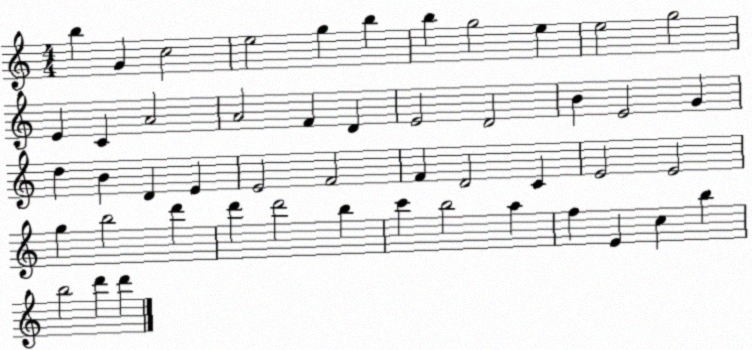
X:1
T:
M:4/4
L:1/8
K:C
b2 G2 c4 | e4 g2 b2 | b2 g4 e2 | e4 g4 |
E2 C2 A4 | A4 F2 D2 | E4 D4 | B2 E4 G2 |
d2 B2 D2 E2 | E4 F4 | F2 D4 C2 | E4 E4 |
g2 b4 d'2 | d'2 d'4 b2 | c'2 b4 a2 | f2 E2 c2 b2 |
b4 d'2 d'2 |]